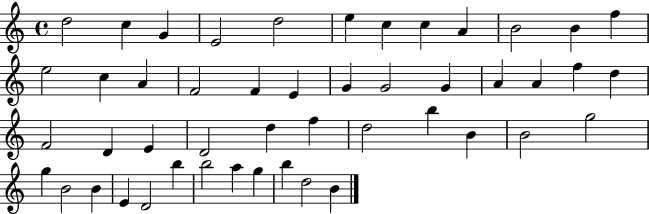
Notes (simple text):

D5/h C5/q G4/q E4/h D5/h E5/q C5/q C5/q A4/q B4/h B4/q F5/q E5/h C5/q A4/q F4/h F4/q E4/q G4/q G4/h G4/q A4/q A4/q F5/q D5/q F4/h D4/q E4/q D4/h D5/q F5/q D5/h B5/q B4/q B4/h G5/h G5/q B4/h B4/q E4/q D4/h B5/q B5/h A5/q G5/q B5/q D5/h B4/q